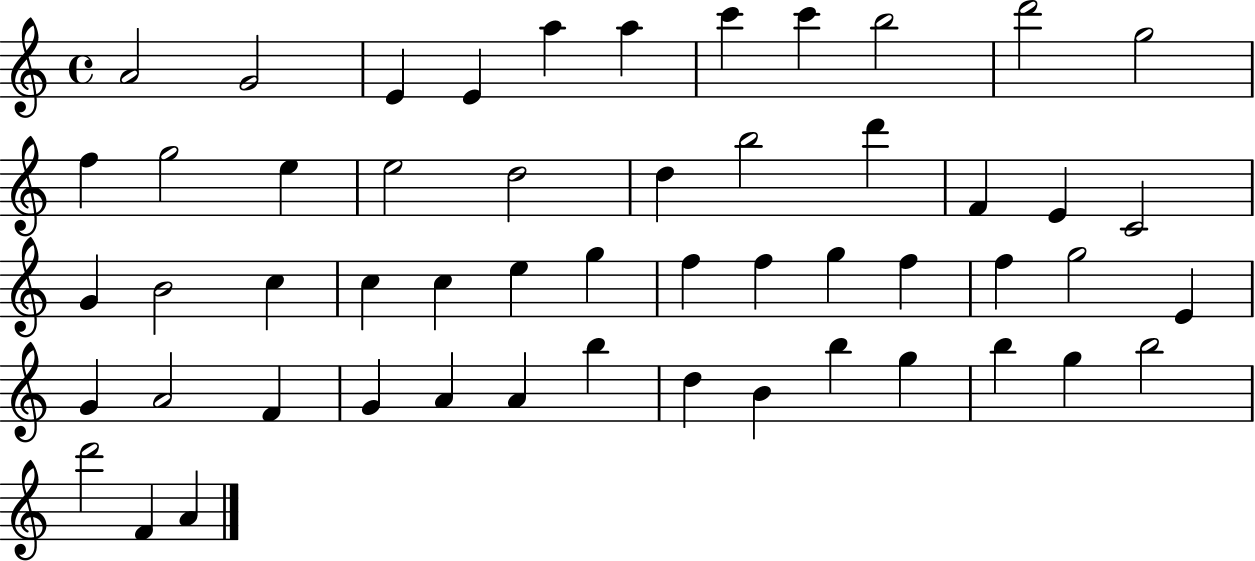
X:1
T:
M:C
L:1/8
K:C
A4 G4 | E2 E2 a2 a2 | c'2 c'2 b4 | d'4 g4 |
f2 g4 e2 | e4 d4 | d2 b4 d'2 | F2 E2 C4 |
G2 B4 c2 | c2 c2 e2 g2 | f2 f2 g2 f2 | f2 g4 E2 |
G2 A4 F2 | G2 A2 A2 b2 | d2 B2 b2 g2 | b2 g2 b4 |
d'4 F2 A2 |]